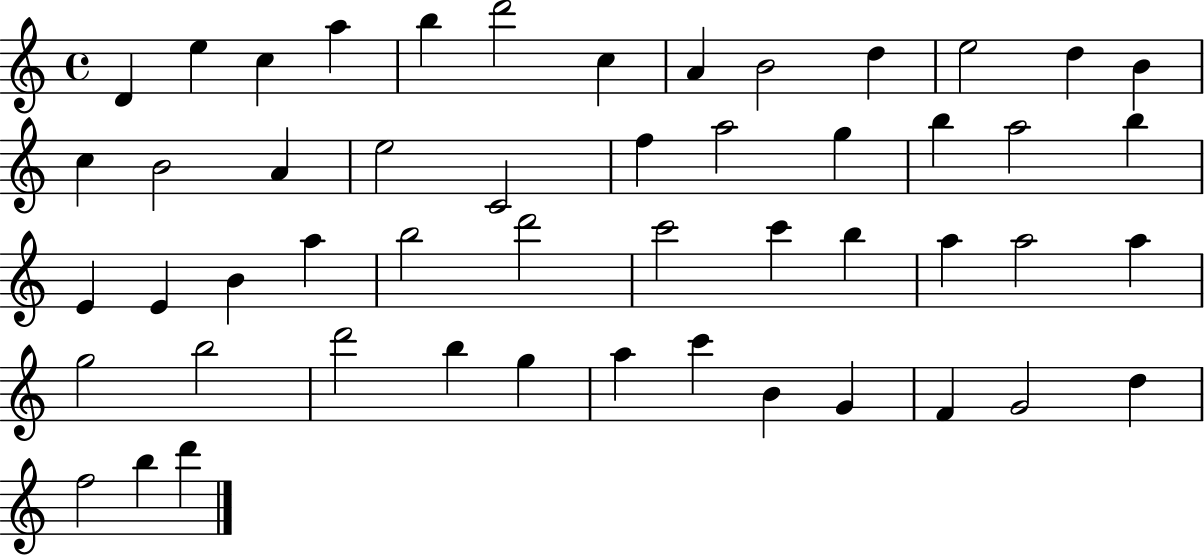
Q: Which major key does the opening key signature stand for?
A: C major